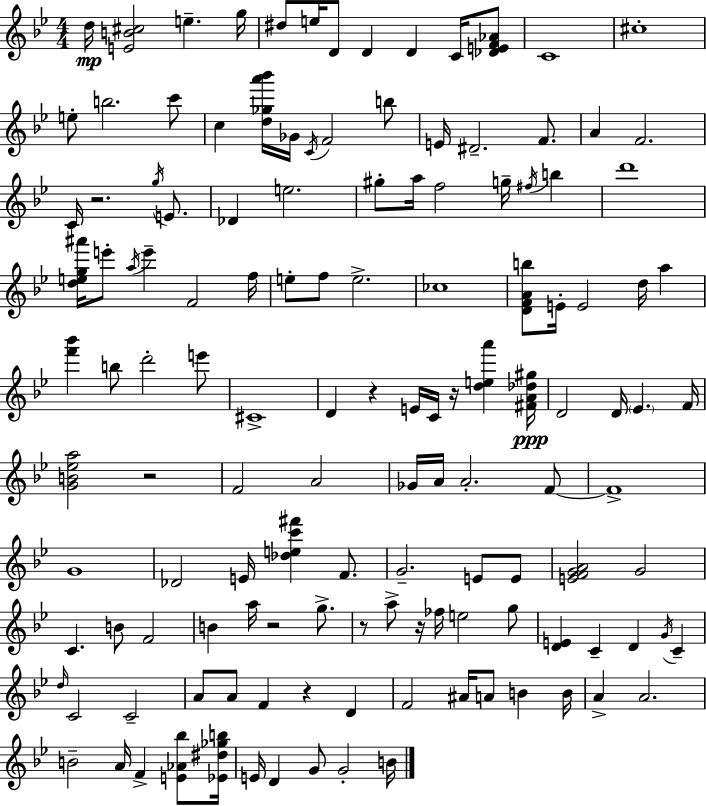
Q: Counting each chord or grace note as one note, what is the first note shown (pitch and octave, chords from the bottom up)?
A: D5